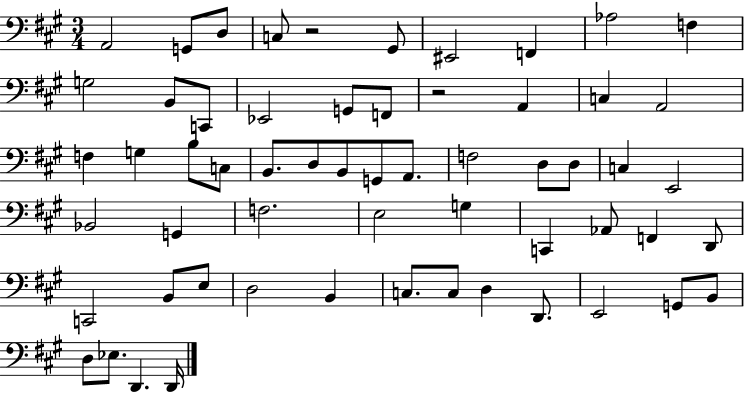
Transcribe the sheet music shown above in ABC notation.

X:1
T:
M:3/4
L:1/8
K:A clef=bass
A,,4 =G,, D, | =C, z4 G,, | ^E,,4 =F,,2 | _A,4 =F,2 |
=G,4 B,, =C,, | _E,,4 =G,, =F,, | z4 A,,2 | =C,2 A,,4 |
=F,2 =G,2 B, =C, | B,,3/2 D, B,, =G,, A,,3/2 | =F,4 D, D, | =C,2 E,,4 |
_B,,4 =G,,2 | =F,6 | E,4 =G,2 | =C,,2 _A,, =F,,2 D,, |
=C,,4 B,, E, | D,4 B,,2 | =C,3/2 =C, D,2 D,,3/2 | E,,4 =G,, B,, |
D, _E,3/2 D,,3 D,,/2 |]